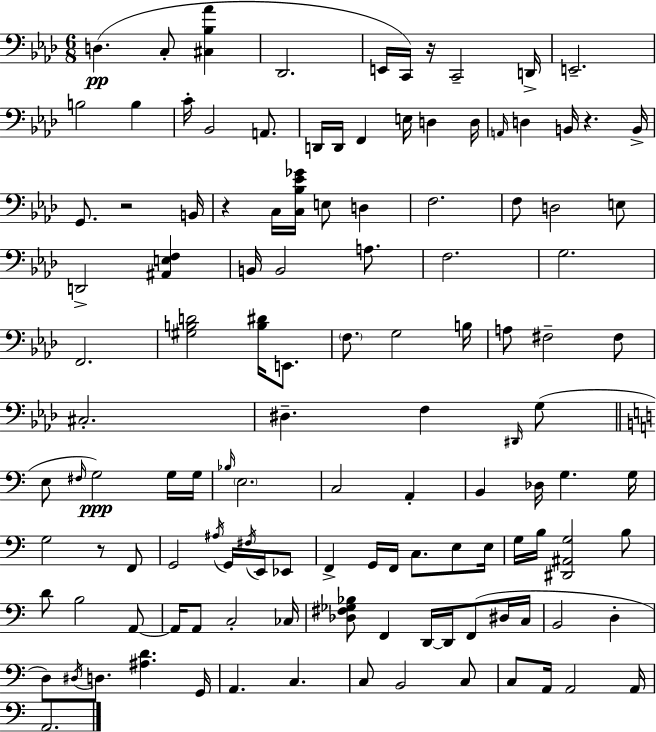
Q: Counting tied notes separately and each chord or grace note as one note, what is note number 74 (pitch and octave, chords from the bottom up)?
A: G2